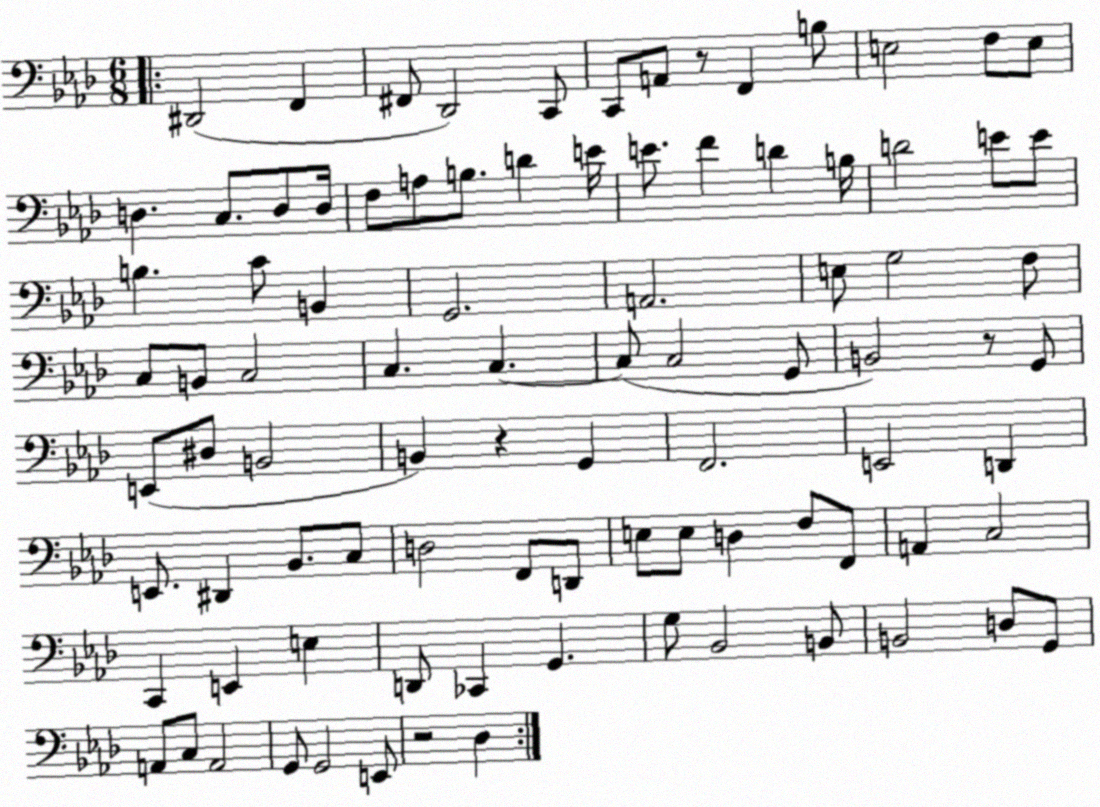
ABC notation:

X:1
T:
M:6/8
L:1/8
K:Ab clef=bass
|: (^D,,4 F,,2 | ^F,, D,,4) C,, | C,, =A,, z F,,2 =B, | =E,4 F, =E, |
=D,3 C,3/2 =D, =D,/2 | F, =A, =B,3/2 =D2 =E/2 | =E3/2 F2 =D2 =B,/2 | =D4 =E =E |
=B,3 C =B,,2 | G,,6 | =A,,6 | =E, G,4 F, |
C, =B,, C,4 | C,3 C,3- | (C, C,4 G,, | =B,,4) z G,, |
(=E,, ^D, =B,,4 | =B,,2) z2 G,,2 | F,,6 | =E,,4 =D,,2 |
=E,,3/2 ^D,,2 B,,3/2 C, | =D,4 F,, =D,, | =E, =E, =D,2 F, F,, | =A,,2 C,4 |
C,,2 =E,,2 =E,2 | =D,, _C,,2 G,,3 | G, B,,4 =B,, | =B,,4 =D, G,, |
=A,, C, =A,,4 | G,, G,,4 =E,, | z4 D,2 :|